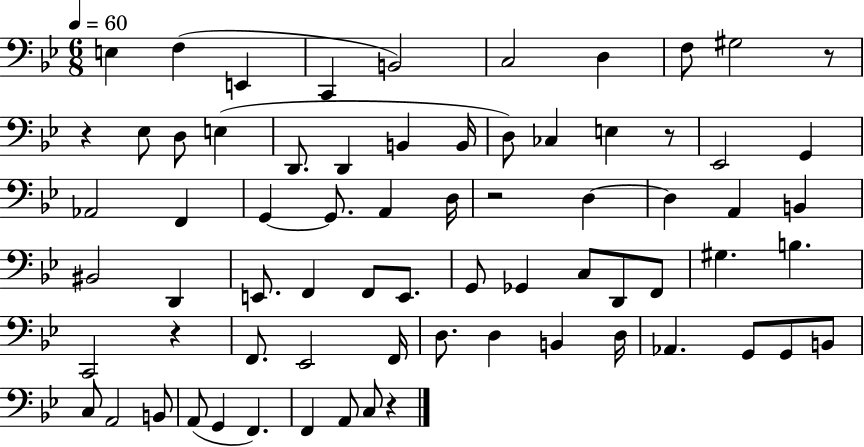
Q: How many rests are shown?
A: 6